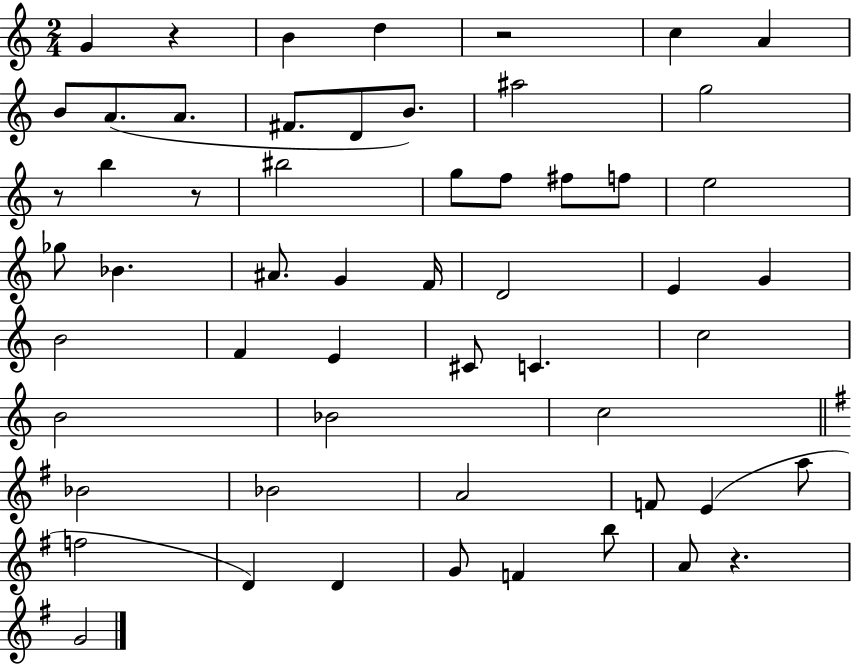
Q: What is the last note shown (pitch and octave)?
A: G4